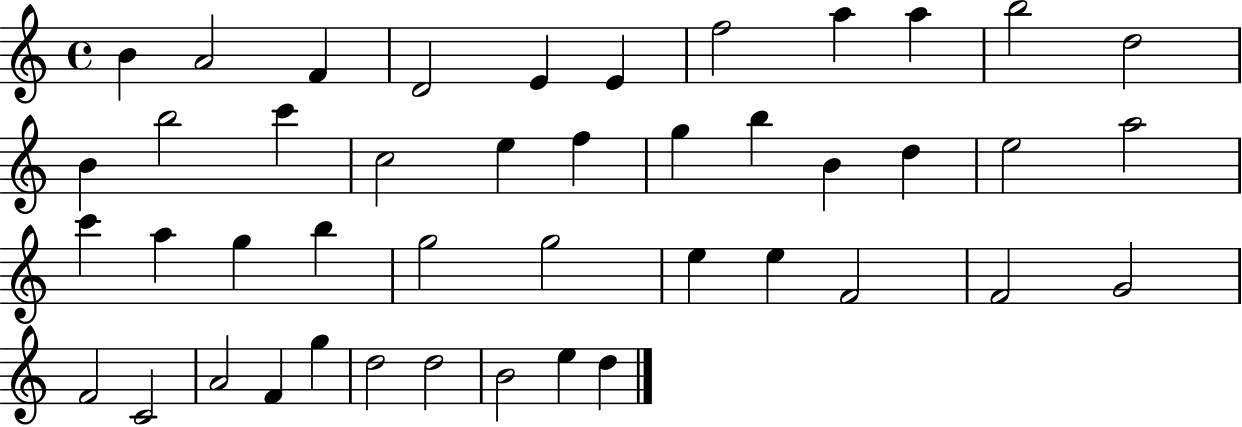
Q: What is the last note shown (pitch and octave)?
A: D5